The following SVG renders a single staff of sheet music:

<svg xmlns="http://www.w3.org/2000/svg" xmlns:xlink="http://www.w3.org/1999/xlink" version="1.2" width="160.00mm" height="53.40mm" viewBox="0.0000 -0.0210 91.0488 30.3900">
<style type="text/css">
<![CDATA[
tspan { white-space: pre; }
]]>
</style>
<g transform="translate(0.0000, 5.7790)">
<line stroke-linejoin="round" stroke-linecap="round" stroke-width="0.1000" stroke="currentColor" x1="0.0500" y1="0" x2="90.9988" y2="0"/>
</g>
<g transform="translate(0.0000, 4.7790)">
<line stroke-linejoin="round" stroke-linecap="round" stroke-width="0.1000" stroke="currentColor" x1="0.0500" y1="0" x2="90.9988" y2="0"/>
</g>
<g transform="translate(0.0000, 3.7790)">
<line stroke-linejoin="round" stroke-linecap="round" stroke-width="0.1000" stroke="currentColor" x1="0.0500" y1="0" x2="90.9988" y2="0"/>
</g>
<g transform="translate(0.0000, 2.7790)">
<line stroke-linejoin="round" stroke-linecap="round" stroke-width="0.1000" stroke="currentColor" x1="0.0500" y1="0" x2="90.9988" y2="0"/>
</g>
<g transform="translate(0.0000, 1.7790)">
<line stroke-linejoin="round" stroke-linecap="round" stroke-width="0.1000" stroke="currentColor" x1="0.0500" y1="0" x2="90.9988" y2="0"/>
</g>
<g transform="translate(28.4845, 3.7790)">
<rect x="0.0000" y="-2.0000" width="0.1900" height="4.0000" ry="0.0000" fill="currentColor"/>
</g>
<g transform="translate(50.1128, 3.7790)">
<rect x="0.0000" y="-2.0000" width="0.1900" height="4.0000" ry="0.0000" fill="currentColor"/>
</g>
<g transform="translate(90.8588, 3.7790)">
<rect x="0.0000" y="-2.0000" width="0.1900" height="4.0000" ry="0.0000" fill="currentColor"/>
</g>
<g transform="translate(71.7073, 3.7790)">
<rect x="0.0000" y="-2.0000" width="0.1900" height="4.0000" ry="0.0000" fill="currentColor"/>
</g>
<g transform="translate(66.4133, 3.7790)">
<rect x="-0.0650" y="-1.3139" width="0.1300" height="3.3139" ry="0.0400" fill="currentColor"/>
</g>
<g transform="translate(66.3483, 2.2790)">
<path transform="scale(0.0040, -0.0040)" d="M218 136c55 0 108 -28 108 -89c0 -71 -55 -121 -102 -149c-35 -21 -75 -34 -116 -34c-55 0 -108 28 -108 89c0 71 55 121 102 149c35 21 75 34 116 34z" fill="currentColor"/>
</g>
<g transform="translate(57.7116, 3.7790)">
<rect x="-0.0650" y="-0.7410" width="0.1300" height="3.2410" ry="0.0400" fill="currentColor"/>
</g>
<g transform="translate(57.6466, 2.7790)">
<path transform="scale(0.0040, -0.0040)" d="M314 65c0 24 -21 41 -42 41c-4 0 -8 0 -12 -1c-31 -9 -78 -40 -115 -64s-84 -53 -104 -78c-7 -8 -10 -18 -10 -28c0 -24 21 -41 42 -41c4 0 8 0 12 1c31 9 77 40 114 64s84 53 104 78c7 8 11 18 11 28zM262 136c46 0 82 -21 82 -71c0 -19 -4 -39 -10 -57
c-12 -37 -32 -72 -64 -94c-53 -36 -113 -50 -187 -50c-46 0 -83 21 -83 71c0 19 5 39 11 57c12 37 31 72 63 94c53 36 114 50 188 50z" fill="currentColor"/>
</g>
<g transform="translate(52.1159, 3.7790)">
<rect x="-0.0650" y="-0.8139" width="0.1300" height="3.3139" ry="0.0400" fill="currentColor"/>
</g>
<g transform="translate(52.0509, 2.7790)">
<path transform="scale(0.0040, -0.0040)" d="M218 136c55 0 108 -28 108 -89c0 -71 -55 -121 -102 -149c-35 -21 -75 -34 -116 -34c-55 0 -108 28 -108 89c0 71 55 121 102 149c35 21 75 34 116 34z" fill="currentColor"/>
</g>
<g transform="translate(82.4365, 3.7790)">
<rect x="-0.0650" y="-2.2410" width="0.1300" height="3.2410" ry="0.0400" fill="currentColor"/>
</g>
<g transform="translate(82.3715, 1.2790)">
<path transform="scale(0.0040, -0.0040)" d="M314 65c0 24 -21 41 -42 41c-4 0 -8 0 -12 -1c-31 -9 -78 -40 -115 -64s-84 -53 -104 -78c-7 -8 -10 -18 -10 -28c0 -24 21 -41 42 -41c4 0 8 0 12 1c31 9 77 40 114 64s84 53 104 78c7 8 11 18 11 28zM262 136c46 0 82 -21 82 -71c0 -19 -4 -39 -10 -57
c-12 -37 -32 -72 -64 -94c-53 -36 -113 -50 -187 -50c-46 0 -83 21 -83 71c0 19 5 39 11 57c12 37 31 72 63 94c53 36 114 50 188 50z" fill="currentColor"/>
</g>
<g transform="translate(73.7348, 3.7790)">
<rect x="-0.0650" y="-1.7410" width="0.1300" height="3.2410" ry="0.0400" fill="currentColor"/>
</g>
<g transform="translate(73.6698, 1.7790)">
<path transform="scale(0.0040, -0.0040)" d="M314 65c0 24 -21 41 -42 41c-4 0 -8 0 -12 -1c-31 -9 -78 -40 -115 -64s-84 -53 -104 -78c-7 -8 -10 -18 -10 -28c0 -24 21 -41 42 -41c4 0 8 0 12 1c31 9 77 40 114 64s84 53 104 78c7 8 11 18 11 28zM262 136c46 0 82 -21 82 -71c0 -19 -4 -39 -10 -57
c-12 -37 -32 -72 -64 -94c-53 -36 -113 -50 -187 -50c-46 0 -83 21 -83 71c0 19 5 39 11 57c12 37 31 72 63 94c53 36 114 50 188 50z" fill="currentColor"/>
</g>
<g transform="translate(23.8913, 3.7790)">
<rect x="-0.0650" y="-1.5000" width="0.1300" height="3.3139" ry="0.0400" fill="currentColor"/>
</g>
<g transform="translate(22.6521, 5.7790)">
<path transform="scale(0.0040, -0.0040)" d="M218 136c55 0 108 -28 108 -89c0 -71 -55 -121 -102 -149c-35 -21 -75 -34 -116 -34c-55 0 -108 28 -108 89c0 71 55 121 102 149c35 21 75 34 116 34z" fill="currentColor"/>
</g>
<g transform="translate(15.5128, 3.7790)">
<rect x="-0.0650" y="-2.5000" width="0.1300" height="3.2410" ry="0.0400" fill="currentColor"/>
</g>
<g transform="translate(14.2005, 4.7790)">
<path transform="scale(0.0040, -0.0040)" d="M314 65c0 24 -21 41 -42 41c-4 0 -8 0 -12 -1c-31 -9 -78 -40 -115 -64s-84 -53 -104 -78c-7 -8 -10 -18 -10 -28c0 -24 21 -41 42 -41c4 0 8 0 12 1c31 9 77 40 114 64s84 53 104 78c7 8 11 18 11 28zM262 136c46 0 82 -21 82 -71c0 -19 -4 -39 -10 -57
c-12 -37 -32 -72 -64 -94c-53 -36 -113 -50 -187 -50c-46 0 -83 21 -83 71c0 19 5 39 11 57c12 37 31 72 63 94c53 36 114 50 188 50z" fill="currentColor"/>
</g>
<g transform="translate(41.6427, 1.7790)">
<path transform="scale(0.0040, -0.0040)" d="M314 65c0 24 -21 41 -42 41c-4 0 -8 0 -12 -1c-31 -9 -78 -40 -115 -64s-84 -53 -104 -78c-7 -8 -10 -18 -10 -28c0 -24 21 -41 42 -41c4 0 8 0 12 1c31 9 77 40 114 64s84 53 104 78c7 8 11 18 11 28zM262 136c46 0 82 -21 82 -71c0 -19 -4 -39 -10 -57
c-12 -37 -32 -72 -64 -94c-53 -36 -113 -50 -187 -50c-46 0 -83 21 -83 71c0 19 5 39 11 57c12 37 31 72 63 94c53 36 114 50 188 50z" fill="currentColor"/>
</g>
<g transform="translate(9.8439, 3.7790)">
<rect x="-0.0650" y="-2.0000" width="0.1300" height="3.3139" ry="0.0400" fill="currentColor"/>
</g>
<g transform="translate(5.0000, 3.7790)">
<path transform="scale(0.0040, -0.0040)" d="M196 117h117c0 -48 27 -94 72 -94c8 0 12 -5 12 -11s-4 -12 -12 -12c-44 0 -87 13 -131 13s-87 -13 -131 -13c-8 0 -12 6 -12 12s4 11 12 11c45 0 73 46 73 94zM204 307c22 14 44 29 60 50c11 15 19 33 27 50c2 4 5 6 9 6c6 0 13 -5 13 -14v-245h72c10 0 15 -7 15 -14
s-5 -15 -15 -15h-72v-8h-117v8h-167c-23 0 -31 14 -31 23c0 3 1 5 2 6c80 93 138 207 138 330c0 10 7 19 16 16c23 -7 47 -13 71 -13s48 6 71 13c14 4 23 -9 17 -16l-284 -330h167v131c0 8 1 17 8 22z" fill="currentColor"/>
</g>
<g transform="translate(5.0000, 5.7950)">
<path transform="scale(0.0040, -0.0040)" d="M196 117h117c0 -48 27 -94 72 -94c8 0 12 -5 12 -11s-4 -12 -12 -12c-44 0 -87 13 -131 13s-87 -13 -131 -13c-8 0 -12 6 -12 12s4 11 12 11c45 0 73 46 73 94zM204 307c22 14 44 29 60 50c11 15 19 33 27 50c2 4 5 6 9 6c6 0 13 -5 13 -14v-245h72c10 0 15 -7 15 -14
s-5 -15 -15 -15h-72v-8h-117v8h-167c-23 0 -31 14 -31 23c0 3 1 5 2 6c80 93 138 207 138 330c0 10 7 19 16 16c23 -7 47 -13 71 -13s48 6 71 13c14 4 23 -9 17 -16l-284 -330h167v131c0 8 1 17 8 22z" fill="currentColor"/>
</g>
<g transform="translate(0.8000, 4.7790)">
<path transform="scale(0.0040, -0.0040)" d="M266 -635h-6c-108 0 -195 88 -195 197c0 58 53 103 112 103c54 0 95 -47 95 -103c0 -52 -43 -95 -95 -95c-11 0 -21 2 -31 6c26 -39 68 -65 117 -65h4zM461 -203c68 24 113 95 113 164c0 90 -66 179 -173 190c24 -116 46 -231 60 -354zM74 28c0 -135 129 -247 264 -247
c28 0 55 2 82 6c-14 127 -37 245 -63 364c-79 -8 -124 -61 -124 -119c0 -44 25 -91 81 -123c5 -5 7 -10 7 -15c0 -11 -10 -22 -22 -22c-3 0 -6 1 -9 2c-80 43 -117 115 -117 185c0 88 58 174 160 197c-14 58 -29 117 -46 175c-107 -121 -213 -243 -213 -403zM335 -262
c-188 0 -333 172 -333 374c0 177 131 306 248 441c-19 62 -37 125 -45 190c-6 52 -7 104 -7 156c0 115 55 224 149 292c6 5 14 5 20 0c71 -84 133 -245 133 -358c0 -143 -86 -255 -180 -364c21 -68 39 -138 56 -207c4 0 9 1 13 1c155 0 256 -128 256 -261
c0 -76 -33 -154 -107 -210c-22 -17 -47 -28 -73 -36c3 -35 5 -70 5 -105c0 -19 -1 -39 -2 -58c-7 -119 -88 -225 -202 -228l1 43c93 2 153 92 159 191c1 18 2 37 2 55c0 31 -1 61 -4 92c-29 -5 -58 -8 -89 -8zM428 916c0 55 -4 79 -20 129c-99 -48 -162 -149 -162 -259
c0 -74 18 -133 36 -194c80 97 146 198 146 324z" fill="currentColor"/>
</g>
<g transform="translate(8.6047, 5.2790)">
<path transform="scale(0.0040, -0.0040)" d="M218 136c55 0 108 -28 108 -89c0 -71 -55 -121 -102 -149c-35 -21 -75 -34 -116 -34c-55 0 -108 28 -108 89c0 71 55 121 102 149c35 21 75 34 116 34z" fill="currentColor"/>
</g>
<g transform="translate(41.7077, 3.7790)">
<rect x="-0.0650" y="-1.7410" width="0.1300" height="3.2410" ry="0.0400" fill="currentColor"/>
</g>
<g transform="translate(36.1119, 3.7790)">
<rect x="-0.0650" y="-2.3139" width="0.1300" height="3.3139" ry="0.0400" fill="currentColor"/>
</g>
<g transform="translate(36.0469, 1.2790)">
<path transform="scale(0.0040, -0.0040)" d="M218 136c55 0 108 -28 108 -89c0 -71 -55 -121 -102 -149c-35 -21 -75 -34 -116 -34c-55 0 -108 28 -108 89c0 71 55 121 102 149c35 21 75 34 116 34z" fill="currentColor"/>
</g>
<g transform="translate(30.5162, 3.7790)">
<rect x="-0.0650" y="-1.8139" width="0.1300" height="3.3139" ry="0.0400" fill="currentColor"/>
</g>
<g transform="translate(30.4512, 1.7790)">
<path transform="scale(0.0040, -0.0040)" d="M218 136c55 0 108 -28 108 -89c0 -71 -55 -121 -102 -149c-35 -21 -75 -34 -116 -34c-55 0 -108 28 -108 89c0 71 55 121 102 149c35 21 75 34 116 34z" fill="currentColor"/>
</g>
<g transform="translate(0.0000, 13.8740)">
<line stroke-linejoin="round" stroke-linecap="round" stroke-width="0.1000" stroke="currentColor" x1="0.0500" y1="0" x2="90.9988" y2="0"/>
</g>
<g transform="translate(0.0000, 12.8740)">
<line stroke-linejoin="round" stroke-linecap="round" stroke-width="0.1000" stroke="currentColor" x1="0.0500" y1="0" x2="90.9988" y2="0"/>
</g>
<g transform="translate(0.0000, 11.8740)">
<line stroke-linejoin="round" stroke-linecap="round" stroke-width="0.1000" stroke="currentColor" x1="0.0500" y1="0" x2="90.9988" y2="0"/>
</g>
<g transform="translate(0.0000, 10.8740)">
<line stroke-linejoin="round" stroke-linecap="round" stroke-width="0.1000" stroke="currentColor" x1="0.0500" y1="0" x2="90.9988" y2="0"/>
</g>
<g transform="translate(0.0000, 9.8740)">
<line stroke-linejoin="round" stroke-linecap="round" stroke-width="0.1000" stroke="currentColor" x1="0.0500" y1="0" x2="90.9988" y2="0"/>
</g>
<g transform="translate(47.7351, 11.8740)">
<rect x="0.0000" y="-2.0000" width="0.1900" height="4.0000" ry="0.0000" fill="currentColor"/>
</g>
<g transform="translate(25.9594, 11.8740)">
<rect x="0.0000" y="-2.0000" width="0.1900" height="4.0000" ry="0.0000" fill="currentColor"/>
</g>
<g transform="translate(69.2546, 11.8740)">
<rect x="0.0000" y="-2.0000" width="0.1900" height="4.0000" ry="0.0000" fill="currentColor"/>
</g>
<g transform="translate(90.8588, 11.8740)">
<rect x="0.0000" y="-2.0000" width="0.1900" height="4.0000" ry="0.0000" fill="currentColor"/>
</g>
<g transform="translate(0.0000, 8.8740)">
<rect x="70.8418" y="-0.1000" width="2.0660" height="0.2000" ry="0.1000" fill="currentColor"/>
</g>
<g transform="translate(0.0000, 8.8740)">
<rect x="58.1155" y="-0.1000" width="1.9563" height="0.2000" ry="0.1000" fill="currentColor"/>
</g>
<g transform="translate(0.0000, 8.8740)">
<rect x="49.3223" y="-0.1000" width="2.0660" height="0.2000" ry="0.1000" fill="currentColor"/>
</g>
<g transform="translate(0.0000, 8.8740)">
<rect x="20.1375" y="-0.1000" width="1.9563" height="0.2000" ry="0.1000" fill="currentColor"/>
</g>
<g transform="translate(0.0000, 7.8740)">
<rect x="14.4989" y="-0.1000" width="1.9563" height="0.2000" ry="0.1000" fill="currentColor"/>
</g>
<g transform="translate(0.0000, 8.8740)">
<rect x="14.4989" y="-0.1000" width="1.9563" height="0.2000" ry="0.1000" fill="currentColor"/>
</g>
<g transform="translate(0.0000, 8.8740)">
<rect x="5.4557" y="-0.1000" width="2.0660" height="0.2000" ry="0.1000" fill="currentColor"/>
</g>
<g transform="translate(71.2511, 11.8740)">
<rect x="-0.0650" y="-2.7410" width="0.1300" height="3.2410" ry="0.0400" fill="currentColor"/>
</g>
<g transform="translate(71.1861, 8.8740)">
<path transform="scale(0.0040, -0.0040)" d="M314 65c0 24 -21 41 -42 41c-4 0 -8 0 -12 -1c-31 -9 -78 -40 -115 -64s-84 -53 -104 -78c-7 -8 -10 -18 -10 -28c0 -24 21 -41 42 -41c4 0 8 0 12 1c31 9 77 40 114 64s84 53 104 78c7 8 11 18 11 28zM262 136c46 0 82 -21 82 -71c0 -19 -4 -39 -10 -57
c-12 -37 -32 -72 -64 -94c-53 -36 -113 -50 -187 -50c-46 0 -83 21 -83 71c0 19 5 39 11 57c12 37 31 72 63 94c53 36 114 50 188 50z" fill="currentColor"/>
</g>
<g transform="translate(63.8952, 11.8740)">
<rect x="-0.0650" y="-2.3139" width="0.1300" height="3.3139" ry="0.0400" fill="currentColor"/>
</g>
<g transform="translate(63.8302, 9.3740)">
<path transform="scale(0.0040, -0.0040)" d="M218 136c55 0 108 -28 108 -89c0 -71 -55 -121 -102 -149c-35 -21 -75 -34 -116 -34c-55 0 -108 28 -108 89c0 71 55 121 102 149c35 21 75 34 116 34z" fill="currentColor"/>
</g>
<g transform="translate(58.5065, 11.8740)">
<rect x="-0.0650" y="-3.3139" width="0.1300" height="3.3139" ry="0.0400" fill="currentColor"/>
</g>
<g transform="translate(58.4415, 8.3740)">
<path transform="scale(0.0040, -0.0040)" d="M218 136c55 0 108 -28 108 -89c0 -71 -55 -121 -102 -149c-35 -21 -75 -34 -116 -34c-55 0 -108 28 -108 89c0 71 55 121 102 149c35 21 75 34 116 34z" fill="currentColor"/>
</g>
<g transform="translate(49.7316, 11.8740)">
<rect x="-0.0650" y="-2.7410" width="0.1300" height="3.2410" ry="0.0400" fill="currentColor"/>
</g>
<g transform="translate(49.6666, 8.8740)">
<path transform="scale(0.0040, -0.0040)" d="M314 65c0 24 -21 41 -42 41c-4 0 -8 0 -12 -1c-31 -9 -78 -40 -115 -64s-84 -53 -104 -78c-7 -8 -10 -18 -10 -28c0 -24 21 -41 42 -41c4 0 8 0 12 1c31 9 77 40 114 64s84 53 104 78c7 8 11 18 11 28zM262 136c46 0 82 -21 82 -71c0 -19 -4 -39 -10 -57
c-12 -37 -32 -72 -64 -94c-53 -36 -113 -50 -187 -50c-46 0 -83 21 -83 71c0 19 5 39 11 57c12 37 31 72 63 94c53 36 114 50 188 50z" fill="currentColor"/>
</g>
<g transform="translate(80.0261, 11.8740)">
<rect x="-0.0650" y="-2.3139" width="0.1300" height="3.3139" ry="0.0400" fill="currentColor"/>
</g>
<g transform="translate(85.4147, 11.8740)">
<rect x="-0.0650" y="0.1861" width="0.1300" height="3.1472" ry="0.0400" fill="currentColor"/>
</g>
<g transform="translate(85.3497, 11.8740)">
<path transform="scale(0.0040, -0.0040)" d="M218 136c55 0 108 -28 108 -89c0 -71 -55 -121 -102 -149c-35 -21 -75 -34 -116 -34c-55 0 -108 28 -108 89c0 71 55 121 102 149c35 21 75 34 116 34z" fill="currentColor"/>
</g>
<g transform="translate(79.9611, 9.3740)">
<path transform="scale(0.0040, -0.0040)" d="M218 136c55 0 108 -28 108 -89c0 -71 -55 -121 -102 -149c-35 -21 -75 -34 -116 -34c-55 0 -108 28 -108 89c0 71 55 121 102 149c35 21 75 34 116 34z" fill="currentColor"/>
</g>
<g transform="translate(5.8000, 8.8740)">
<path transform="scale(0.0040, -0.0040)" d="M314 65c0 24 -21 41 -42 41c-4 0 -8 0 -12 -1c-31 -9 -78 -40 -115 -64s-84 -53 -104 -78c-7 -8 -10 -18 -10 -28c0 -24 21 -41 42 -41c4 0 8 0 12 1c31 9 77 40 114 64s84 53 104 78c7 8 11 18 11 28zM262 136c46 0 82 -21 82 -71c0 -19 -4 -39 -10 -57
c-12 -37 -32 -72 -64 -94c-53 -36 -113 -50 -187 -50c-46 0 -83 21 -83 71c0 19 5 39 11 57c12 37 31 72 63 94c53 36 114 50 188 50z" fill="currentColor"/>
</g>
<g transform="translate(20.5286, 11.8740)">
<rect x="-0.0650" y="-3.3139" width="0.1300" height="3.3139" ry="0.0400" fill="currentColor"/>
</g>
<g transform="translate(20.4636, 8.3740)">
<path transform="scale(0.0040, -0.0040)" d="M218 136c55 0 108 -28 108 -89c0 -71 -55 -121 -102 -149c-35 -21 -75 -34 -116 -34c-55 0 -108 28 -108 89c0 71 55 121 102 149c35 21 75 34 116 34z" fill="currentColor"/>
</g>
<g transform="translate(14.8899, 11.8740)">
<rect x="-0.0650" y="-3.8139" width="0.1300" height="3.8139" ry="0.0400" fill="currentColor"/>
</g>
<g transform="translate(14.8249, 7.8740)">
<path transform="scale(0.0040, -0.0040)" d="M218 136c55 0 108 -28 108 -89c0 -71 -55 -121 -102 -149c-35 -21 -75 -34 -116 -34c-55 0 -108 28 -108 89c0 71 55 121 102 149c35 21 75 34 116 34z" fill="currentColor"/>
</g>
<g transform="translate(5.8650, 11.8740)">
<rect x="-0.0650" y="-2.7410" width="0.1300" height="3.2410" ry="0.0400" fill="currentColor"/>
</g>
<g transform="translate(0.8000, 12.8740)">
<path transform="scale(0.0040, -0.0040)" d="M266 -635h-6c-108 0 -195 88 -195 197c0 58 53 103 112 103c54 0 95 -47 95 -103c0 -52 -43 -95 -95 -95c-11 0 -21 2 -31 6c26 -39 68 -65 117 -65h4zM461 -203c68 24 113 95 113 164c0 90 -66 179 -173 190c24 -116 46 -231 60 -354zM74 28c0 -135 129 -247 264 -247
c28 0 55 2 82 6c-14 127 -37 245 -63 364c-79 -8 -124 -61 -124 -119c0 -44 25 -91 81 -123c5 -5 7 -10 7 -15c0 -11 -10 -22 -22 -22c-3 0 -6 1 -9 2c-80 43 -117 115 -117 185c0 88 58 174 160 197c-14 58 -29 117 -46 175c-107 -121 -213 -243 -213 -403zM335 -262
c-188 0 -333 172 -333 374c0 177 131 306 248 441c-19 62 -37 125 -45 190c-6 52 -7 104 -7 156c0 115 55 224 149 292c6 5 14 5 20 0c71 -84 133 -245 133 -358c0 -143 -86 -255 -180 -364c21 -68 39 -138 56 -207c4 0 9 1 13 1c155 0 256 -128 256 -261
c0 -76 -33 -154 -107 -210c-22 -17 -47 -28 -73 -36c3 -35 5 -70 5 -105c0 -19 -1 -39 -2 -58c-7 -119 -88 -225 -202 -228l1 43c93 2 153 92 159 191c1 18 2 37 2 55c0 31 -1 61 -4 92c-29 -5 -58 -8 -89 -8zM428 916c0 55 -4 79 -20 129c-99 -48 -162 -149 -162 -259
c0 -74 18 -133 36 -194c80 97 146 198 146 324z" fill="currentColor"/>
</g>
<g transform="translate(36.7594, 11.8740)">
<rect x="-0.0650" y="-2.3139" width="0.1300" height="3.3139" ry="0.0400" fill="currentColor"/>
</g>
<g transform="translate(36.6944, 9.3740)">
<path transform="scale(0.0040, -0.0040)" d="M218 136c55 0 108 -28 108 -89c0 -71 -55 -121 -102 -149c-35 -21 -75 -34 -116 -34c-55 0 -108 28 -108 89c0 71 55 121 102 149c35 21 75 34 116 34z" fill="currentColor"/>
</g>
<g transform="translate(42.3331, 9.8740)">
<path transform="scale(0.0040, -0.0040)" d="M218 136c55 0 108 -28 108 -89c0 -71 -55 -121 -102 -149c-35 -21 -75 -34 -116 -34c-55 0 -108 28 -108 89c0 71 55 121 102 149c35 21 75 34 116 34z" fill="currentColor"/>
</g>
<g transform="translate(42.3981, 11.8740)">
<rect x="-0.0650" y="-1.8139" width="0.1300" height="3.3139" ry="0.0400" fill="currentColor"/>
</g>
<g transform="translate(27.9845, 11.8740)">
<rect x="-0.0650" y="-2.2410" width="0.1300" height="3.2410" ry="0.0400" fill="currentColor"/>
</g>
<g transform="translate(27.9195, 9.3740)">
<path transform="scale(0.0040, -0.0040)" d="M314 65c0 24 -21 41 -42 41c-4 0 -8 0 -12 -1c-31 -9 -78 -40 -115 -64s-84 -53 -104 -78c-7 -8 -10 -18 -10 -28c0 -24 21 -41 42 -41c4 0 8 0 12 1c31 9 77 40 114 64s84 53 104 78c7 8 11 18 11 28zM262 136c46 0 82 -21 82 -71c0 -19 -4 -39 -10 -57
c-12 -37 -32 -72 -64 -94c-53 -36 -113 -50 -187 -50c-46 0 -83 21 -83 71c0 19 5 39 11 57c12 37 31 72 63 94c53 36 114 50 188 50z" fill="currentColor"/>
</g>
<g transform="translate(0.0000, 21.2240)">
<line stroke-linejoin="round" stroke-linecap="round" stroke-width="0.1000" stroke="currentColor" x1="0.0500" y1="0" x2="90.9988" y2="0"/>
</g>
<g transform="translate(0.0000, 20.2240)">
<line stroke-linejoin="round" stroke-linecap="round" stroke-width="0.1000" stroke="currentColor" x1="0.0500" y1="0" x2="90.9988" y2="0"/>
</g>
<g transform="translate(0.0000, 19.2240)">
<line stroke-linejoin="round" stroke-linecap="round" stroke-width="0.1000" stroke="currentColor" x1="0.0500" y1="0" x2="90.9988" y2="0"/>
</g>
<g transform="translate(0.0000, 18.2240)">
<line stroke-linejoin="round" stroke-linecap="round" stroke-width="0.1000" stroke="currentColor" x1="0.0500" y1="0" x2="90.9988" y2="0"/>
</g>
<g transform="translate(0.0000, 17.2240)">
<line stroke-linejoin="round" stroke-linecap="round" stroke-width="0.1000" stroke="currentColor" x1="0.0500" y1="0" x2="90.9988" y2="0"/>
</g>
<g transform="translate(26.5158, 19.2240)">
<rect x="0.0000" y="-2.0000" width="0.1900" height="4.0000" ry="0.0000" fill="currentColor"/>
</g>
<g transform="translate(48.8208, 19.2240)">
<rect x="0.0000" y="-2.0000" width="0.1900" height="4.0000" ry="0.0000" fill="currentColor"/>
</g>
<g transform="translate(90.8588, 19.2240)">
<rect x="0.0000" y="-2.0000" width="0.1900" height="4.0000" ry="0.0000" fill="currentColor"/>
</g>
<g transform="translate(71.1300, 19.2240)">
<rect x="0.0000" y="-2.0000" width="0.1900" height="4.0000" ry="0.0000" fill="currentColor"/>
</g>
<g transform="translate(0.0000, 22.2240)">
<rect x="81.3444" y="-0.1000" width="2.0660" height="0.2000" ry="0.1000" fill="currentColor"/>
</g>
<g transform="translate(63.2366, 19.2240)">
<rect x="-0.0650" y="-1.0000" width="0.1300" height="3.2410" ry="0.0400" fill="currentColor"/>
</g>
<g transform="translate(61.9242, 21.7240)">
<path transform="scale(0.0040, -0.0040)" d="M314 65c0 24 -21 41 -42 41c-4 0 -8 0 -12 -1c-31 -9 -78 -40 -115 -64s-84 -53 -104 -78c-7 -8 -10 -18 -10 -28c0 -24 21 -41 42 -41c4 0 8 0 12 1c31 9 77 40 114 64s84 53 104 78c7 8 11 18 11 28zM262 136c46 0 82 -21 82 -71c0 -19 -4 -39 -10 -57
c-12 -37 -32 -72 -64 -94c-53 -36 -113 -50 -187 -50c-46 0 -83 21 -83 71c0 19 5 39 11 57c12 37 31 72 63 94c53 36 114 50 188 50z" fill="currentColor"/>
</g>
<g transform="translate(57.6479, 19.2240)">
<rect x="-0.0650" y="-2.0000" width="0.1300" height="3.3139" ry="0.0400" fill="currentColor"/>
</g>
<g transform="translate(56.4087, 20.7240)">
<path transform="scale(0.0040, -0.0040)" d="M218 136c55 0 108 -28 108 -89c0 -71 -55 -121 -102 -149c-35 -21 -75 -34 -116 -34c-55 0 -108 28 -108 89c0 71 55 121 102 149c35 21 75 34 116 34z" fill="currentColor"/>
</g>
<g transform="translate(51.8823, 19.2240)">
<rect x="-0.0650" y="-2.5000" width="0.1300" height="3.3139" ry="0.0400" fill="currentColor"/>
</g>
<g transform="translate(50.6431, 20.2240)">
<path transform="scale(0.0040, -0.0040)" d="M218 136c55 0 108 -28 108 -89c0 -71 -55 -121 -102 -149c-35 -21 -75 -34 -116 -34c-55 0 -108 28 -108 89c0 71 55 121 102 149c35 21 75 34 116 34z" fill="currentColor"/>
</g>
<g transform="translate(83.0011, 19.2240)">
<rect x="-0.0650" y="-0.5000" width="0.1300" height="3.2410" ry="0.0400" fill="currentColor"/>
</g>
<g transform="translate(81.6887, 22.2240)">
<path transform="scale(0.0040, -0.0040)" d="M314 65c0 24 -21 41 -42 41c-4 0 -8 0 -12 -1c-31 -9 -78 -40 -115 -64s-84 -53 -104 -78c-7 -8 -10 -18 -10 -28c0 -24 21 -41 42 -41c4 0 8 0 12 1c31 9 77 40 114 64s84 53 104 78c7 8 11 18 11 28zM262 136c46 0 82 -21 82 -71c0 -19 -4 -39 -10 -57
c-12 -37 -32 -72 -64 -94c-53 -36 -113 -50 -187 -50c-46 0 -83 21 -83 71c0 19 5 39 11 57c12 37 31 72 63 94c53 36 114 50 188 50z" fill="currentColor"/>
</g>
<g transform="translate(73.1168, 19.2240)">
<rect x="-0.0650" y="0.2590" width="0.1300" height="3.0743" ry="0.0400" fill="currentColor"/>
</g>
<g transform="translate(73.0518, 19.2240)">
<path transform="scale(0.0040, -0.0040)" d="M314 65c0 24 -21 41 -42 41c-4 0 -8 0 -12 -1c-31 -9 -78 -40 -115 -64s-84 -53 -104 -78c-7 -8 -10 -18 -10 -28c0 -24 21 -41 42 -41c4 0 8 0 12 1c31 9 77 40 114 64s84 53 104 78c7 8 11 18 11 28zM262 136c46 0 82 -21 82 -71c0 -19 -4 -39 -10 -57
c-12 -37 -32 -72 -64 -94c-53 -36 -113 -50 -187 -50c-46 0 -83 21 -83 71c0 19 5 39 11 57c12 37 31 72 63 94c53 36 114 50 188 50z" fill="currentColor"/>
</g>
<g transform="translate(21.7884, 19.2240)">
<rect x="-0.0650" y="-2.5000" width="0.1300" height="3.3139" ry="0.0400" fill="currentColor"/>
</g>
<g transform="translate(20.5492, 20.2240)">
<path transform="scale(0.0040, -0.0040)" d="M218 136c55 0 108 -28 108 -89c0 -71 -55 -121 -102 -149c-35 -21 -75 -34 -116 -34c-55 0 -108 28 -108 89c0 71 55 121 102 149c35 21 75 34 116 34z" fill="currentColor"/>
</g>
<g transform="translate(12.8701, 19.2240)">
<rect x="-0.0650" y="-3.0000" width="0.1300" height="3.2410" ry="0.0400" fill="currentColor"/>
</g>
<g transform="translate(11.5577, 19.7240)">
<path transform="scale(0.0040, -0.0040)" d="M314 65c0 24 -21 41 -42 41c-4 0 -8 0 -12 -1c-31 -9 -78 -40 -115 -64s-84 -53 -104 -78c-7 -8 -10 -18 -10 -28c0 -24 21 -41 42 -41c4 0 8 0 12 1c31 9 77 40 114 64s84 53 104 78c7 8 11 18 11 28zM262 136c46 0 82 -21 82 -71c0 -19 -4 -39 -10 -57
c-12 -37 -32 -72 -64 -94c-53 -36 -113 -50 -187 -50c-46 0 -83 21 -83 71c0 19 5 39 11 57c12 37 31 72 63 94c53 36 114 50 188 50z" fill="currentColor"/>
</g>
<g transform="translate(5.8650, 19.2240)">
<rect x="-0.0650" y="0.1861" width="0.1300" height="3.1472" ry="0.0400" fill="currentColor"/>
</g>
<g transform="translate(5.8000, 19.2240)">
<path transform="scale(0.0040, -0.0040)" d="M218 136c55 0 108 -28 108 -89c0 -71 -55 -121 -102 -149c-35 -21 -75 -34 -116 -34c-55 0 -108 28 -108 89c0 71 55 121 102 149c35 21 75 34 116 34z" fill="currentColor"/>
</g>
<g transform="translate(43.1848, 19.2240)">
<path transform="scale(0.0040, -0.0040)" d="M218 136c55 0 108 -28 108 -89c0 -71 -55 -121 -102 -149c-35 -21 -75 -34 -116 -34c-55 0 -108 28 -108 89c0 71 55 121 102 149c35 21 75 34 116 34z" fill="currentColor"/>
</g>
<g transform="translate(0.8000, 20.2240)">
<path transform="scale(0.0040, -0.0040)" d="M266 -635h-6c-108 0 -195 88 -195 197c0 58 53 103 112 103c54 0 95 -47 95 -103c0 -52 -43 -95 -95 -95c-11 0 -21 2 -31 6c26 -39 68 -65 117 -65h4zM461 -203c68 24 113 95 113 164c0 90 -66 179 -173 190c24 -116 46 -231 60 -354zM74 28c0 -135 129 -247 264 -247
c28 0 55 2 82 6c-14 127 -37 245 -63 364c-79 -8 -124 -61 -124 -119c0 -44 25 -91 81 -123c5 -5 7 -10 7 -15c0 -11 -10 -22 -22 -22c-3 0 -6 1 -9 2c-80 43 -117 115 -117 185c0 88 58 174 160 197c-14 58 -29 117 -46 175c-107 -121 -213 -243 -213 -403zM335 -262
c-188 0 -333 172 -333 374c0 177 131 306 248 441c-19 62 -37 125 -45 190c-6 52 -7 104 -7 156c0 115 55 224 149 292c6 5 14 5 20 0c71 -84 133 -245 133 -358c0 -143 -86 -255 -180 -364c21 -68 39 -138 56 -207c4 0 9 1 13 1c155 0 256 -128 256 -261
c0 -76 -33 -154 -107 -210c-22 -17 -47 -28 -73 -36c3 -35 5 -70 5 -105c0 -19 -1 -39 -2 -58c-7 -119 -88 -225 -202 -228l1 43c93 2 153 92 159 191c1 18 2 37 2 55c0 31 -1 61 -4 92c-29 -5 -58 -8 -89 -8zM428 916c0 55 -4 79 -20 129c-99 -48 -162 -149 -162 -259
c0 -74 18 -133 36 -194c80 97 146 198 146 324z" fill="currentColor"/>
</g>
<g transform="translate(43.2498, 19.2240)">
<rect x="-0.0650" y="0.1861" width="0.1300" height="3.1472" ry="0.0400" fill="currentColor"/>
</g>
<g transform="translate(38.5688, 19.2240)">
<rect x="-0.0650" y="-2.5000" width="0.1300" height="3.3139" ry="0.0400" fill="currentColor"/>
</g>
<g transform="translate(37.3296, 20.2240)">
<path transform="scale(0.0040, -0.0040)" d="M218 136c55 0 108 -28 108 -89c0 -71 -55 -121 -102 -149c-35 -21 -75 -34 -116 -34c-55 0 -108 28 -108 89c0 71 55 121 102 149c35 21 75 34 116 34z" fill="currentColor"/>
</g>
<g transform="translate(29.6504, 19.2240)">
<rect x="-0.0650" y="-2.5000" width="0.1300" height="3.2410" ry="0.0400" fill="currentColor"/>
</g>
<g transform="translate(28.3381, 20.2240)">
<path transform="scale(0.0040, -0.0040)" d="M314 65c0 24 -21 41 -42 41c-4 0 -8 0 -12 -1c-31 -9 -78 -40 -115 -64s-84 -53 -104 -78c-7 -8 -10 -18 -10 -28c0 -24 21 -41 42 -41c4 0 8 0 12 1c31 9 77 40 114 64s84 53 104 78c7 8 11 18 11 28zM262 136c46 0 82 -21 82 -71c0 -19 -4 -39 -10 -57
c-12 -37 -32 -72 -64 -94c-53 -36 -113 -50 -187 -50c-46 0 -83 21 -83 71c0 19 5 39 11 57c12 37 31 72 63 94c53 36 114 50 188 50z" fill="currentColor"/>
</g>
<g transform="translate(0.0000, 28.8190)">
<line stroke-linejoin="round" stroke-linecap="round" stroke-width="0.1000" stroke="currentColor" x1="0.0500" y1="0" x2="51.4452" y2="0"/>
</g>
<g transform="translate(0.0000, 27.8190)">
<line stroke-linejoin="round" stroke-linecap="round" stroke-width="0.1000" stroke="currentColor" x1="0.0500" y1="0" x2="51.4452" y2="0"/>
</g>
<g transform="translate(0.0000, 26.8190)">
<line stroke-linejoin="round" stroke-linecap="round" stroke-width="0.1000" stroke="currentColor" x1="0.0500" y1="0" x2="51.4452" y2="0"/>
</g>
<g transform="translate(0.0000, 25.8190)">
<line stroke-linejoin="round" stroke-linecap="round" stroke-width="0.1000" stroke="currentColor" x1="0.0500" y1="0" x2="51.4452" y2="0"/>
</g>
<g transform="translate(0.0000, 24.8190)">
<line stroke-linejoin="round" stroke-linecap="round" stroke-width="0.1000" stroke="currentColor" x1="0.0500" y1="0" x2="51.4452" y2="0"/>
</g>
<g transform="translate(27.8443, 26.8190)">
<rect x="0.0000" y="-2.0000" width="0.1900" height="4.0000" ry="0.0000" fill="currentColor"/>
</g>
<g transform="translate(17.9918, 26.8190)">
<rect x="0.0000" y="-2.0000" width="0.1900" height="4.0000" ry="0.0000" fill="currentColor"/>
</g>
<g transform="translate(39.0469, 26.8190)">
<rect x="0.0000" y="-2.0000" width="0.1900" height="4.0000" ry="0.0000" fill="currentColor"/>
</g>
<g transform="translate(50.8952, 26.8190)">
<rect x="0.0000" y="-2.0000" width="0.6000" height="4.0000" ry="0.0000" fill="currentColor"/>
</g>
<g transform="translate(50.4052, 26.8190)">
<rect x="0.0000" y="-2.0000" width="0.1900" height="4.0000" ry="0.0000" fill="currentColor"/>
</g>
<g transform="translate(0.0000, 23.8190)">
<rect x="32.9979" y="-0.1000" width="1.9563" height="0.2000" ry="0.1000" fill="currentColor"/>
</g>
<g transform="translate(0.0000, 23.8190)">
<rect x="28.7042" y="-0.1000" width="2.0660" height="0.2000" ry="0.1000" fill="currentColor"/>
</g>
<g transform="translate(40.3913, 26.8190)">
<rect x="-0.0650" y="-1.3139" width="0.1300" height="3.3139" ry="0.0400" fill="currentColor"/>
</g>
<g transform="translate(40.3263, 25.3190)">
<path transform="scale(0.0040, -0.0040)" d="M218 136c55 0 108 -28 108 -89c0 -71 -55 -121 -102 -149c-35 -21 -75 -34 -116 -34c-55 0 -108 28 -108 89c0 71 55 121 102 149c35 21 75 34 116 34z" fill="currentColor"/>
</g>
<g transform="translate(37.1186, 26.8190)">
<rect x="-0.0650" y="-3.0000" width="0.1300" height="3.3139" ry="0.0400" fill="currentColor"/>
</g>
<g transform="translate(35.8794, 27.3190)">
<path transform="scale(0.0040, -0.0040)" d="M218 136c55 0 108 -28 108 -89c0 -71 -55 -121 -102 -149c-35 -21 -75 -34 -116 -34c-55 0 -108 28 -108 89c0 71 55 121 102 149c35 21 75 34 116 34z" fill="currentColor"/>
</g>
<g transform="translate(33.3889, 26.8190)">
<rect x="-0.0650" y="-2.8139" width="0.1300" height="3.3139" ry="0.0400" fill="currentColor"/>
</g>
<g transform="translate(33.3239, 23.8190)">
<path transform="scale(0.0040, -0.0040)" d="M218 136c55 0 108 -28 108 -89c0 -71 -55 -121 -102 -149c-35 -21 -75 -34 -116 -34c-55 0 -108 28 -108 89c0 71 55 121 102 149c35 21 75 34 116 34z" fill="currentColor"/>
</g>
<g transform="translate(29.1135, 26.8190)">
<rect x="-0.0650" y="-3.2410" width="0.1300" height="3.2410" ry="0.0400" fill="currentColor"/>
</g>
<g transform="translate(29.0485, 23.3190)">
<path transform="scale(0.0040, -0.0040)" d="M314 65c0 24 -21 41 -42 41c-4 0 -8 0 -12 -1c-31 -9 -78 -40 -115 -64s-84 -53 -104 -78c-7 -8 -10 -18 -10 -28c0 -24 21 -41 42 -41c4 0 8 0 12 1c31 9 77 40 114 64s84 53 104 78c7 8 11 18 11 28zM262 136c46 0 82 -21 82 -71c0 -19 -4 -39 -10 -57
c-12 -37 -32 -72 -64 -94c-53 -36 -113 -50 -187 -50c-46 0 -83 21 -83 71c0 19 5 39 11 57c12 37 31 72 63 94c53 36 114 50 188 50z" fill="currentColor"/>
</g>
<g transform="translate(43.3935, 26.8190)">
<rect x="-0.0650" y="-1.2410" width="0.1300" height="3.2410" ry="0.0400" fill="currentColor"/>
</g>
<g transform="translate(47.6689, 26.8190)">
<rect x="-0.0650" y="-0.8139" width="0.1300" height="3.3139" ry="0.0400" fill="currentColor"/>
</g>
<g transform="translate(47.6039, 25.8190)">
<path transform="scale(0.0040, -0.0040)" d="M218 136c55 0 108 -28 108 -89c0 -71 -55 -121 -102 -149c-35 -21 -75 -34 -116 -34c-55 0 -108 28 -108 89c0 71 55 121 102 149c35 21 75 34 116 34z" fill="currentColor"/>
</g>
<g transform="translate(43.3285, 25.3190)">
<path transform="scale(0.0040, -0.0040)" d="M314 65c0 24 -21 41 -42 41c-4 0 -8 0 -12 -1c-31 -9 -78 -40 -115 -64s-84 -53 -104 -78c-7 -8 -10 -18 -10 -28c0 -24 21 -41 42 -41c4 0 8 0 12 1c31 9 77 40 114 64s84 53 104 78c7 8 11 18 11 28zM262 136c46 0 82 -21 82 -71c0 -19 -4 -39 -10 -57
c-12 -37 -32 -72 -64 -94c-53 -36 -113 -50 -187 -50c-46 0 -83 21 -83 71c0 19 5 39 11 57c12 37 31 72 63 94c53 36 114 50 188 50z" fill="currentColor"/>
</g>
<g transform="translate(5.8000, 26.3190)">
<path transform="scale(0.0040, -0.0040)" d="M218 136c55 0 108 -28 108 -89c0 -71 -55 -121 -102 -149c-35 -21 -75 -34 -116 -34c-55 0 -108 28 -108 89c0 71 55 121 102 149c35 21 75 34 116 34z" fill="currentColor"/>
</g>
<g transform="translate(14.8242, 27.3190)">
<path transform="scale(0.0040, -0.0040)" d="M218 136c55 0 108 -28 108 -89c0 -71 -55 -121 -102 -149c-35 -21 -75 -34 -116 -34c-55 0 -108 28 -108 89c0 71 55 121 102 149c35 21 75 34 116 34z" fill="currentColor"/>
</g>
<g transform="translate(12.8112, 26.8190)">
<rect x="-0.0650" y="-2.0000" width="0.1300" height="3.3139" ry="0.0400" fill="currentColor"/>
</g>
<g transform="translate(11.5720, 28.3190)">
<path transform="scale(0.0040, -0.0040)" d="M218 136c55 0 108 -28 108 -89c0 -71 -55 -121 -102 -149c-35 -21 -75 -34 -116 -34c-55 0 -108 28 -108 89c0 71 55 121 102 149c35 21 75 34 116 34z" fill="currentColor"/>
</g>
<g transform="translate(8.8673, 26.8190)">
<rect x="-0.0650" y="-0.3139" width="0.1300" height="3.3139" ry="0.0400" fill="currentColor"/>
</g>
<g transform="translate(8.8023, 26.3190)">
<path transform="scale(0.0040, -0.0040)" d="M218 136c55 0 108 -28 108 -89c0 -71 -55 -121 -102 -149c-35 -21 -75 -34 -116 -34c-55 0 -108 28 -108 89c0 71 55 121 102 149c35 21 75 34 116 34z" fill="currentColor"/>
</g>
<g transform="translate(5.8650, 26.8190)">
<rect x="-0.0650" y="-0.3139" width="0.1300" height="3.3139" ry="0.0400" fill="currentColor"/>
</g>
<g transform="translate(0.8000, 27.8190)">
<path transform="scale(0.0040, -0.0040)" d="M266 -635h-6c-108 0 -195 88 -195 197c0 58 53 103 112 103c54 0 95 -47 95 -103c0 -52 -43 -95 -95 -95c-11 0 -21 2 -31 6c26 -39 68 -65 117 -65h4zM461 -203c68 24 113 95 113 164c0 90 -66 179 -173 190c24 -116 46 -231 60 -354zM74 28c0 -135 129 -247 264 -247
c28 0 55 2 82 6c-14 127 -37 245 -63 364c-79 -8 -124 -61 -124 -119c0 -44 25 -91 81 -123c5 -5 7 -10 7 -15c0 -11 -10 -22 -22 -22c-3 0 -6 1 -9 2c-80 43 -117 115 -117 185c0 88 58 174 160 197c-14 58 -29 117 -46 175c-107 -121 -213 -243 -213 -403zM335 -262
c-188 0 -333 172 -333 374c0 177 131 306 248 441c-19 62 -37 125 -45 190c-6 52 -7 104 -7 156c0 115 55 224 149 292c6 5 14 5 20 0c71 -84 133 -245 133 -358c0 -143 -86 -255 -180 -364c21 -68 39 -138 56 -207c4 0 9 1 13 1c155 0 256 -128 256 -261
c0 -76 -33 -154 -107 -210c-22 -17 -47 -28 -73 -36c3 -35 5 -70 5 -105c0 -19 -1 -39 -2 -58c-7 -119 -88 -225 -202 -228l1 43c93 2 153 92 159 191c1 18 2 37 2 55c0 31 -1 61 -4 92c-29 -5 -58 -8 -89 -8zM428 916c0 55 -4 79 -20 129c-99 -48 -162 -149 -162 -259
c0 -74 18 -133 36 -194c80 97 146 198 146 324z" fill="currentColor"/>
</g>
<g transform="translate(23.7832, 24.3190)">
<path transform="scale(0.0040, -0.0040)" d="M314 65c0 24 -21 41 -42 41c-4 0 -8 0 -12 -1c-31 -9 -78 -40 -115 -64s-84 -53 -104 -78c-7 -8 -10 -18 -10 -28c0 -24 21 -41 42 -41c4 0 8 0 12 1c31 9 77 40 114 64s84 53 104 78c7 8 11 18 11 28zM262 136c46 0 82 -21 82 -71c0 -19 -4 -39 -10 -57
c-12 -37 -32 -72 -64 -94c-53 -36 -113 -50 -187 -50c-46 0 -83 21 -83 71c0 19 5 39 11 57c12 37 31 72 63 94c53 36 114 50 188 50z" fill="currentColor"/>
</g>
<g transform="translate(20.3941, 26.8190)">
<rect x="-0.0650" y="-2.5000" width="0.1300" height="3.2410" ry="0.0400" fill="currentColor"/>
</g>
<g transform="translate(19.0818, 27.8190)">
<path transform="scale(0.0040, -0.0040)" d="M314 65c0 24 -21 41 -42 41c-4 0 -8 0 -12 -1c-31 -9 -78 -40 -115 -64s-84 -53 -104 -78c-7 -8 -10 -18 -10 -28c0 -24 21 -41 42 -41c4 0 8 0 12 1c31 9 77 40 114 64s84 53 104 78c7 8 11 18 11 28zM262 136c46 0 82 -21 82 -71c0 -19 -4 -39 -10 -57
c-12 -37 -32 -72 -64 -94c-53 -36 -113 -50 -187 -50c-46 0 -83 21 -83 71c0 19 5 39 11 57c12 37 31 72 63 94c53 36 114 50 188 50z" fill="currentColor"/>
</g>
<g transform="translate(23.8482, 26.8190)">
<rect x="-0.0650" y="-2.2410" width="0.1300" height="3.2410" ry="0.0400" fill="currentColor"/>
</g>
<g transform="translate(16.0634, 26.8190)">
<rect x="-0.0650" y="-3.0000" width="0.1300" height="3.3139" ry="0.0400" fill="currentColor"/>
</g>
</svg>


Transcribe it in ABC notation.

X:1
T:
M:4/4
L:1/8
K:C
F2 G4 E2 | f2 g2 f4 | d2 d4 e2 | f4 g4 |
a4 c'2 b2 | g4 g2 f2 | a4 b2 g2 | a4 g2 B2 |
B2 A4 G2 | G4 G2 B2 | G2 F2 D4 | B4 C4 |
c2 c2 F2 A2 | G4 g4 | b4 a2 A2 | e2 e4 d2 |]